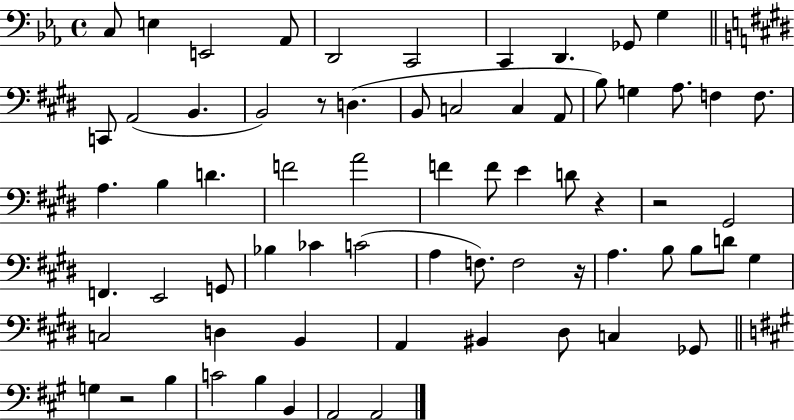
{
  \clef bass
  \time 4/4
  \defaultTimeSignature
  \key ees \major
  c8 e4 e,2 aes,8 | d,2 c,2 | c,4 d,4. ges,8 g4 | \bar "||" \break \key e \major c,8 a,2( b,4. | b,2) r8 d4.( | b,8 c2 c4 a,8 | b8) g4 a8. f4 f8. | \break a4. b4 d'4. | f'2 a'2 | f'4 f'8 e'4 d'8 r4 | r2 gis,2 | \break f,4. e,2 g,8 | bes4 ces'4 c'2( | a4 f8.) f2 r16 | a4. b8 b8 d'8 gis4 | \break c2 d4 b,4 | a,4 bis,4 dis8 c4 ges,8 | \bar "||" \break \key a \major g4 r2 b4 | c'2 b4 b,4 | a,2 a,2 | \bar "|."
}